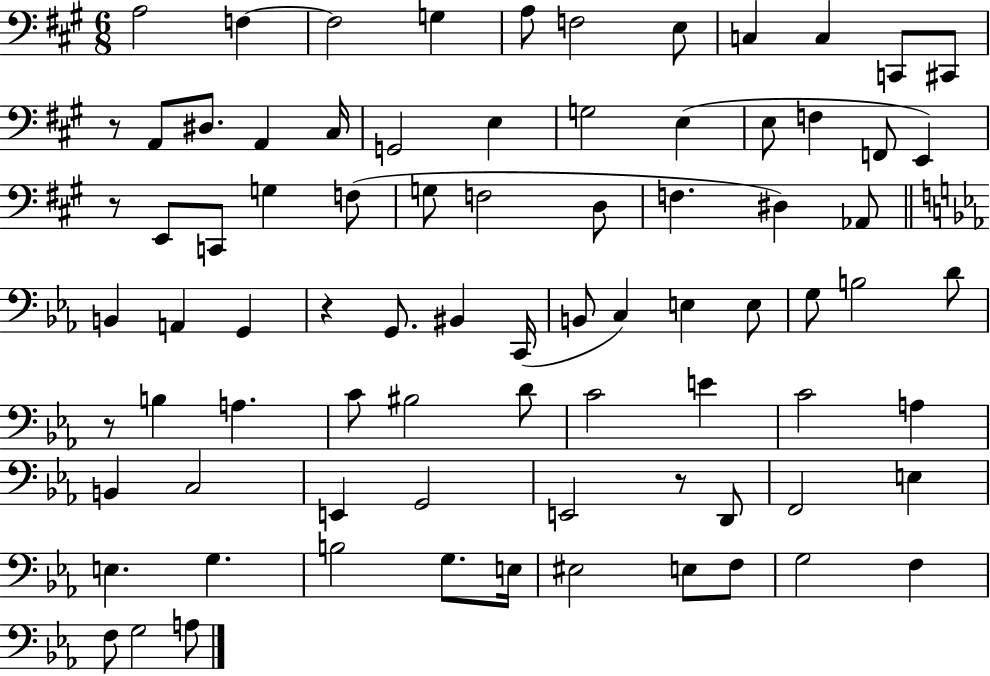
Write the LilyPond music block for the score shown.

{
  \clef bass
  \numericTimeSignature
  \time 6/8
  \key a \major
  a2 f4~ | f2 g4 | a8 f2 e8 | c4 c4 c,8 cis,8 | \break r8 a,8 dis8. a,4 cis16 | g,2 e4 | g2 e4( | e8 f4 f,8 e,4) | \break r8 e,8 c,8 g4 f8( | g8 f2 d8 | f4. dis4) aes,8 | \bar "||" \break \key ees \major b,4 a,4 g,4 | r4 g,8. bis,4 c,16( | b,8 c4) e4 e8 | g8 b2 d'8 | \break r8 b4 a4. | c'8 bis2 d'8 | c'2 e'4 | c'2 a4 | \break b,4 c2 | e,4 g,2 | e,2 r8 d,8 | f,2 e4 | \break e4. g4. | b2 g8. e16 | eis2 e8 f8 | g2 f4 | \break f8 g2 a8 | \bar "|."
}